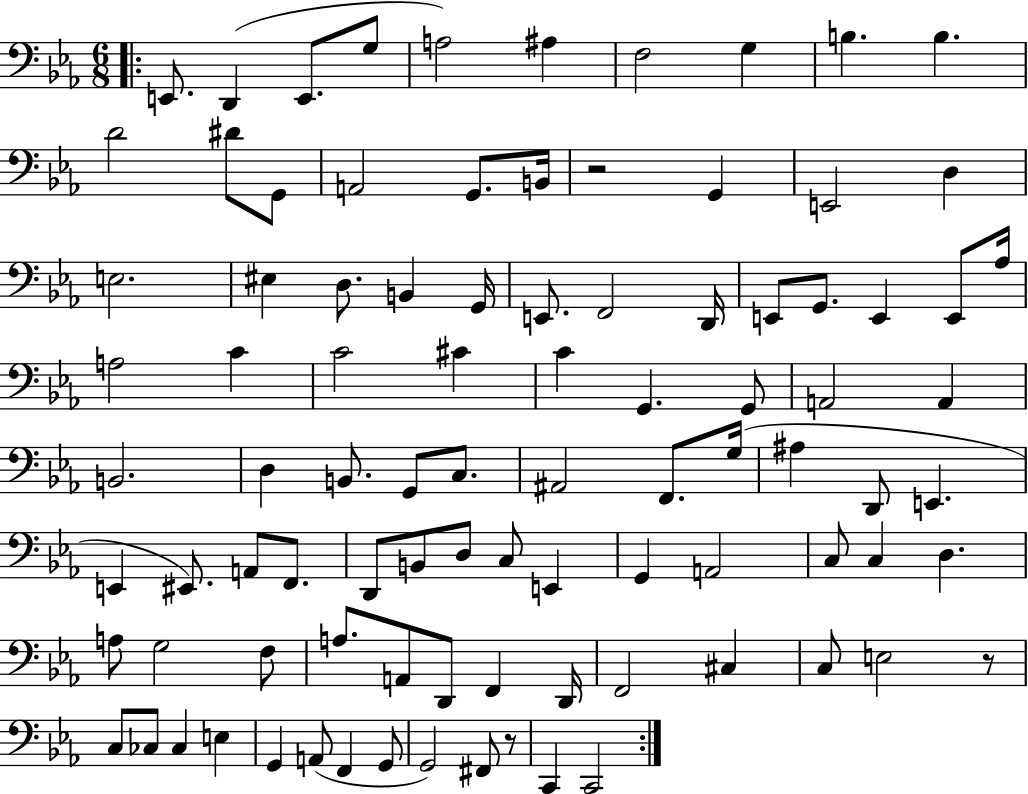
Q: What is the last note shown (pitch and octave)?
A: C2